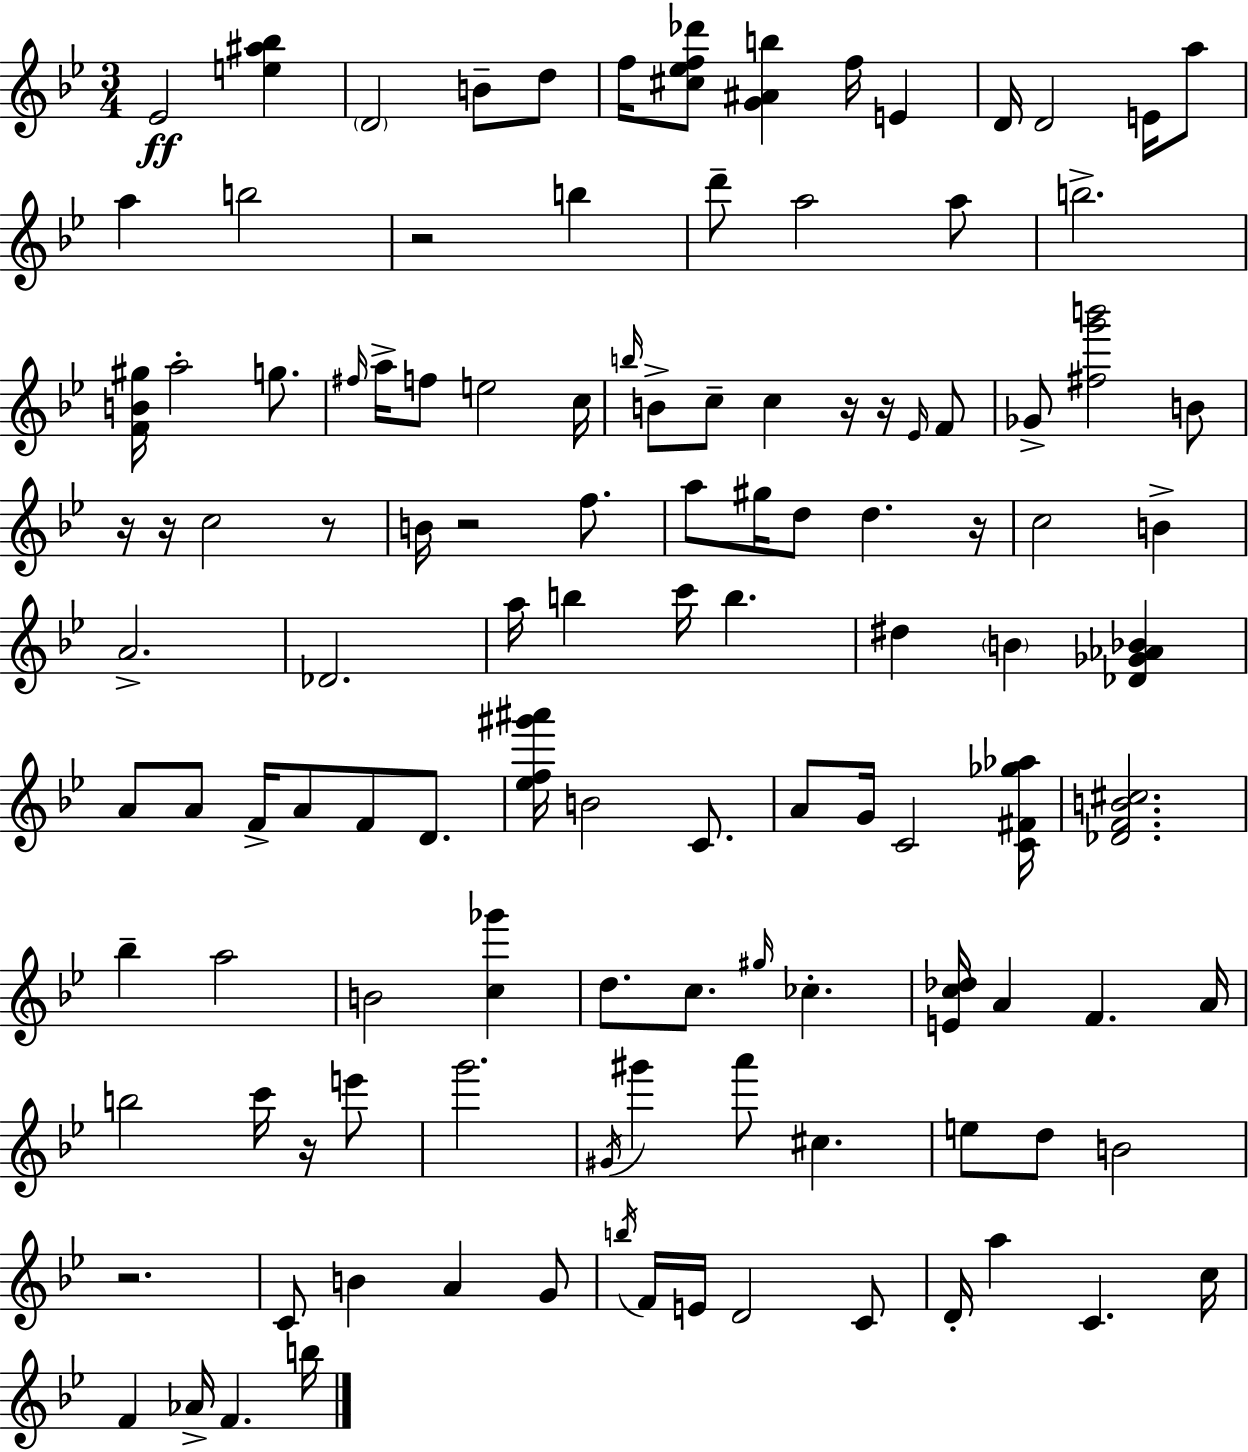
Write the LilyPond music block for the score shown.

{
  \clef treble
  \numericTimeSignature
  \time 3/4
  \key bes \major
  ees'2\ff <e'' ais'' bes''>4 | \parenthesize d'2 b'8-- d''8 | f''16 <cis'' ees'' f'' des'''>8 <g' ais' b''>4 f''16 e'4 | d'16 d'2 e'16 a''8 | \break a''4 b''2 | r2 b''4 | d'''8-- a''2 a''8 | b''2.-> | \break <f' b' gis''>16 a''2-. g''8. | \grace { fis''16 } a''16-> f''8 e''2 c''16 | \grace { b''16 } b'8-> c''8-- c''4 r16 r16 \grace { ees'16 } f'8 | ges'8-> <fis'' g''' b'''>2 b'8 | \break r16 r16 c''2 r8 | b'16 r2 f''8. | a''8 gis''16 d''8 d''4. r16 | c''2 b'4-> | \break a'2.-> | des'2. | a''16 b''4 c'''16 b''4. | dis''4 \parenthesize b'4 <des' ges' aes' bes'>4 | \break a'8 a'8 f'16-> a'8 f'8 d'8. | <ees'' f'' gis''' ais'''>16 b'2 c'8. | a'8 g'16 c'2 <c' fis' ges'' aes''>16 | <des' f' b' cis''>2. | \break bes''4-- a''2 | b'2 <c'' ges'''>4 | d''8. c''8. \grace { gis''16 } ces''4.-. | <e' c'' des''>16 a'4 f'4. a'16 | \break b''2 c'''16 r16 e'''8 | g'''2. | \acciaccatura { gis'16 } gis'''4 a'''8 cis''4. | e''8 d''8 b'2 | \break r2. | c'8 b'4 a'4 g'8 | \acciaccatura { b''16 } f'16 e'16 d'2 c'8 | d'16-. a''4 c'4. c''16 | \break f'4 aes'16-> f'4. b''16 | \bar "|."
}